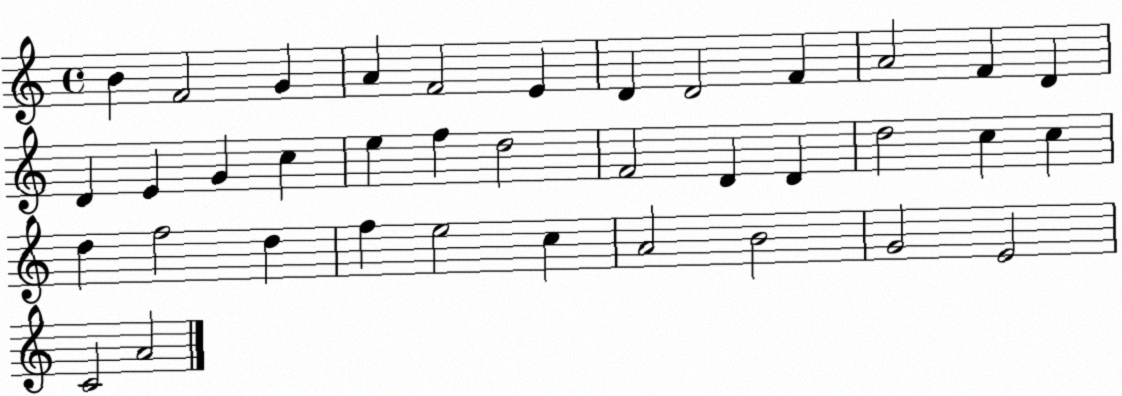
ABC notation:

X:1
T:
M:C
L:1/8
K:C
B2 F4 G2 | A2 F4 E2 | D2 D4 F2 | A4 F2 D2 |
D2 E2 G2 c2 | e2 f2 d4 | F4 D2 D2 | d4 c2 c2 |
d2 f4 d2 | f2 e4 c2 | A4 B4 | G4 E4 |
C4 A4 |]